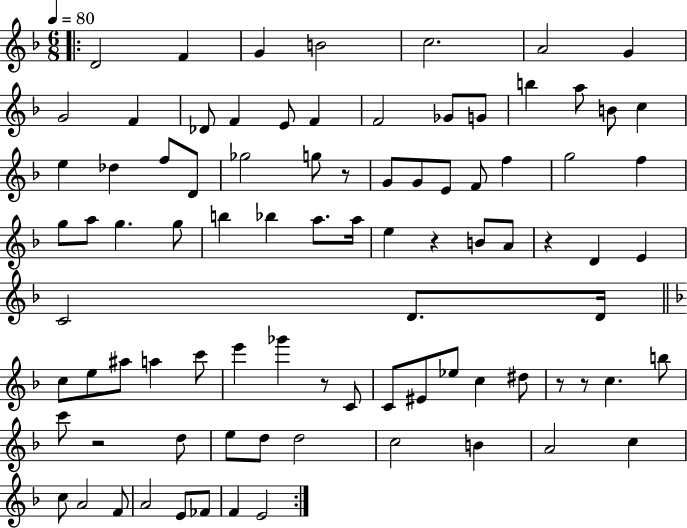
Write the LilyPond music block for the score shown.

{
  \clef treble
  \numericTimeSignature
  \time 6/8
  \key f \major
  \tempo 4 = 80
  \repeat volta 2 { \bar ".|:" d'2 f'4 | g'4 b'2 | c''2. | a'2 g'4 | \break g'2 f'4 | des'8 f'4 e'8 f'4 | f'2 ges'8 g'8 | b''4 a''8 b'8 c''4 | \break e''4 des''4 f''8 d'8 | ges''2 g''8 r8 | g'8 g'8 e'8 f'8 f''4 | g''2 f''4 | \break g''8 a''8 g''4. g''8 | b''4 bes''4 a''8. a''16 | e''4 r4 b'8 a'8 | r4 d'4 e'4 | \break c'2 d'8. d'16 | \bar "||" \break \key d \minor c''8 e''8 ais''8 a''4 c'''8 | e'''4 ges'''4 r8 c'8 | c'8 eis'8 ees''8 c''4 dis''8 | r8 r8 c''4. b''8 | \break c'''8 r2 d''8 | e''8 d''8 d''2 | c''2 b'4 | a'2 c''4 | \break c''8 a'2 f'8 | a'2 e'8 fes'8 | f'4 e'2 | }
}